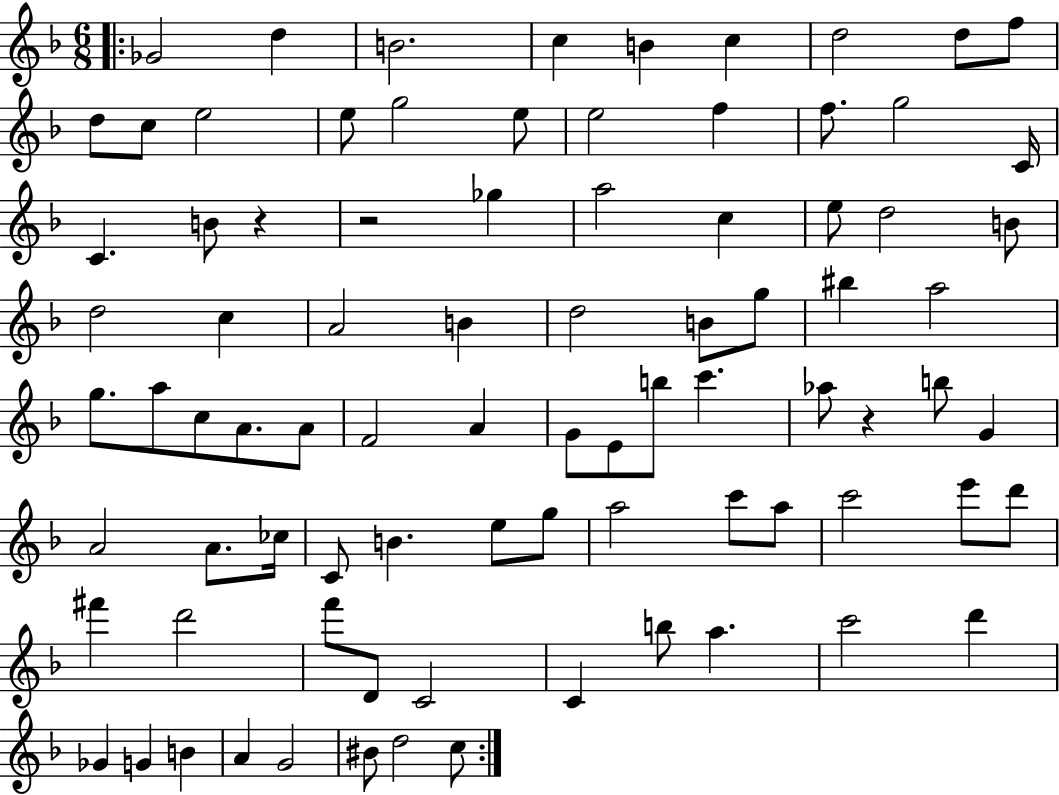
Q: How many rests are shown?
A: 3